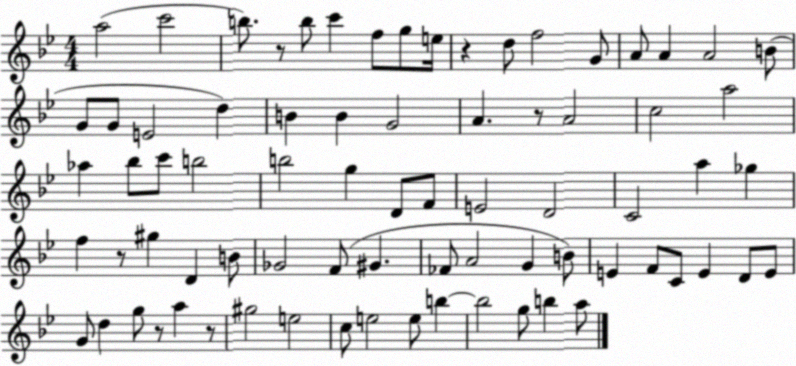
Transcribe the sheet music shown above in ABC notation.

X:1
T:
M:4/4
L:1/8
K:Bb
(a4 c'4 | =b3/2) z =b c'2 f g =e/2 | z2 d f4 G | A A2 A4 (=B |
G G =E4 d2) | =B2 =B2 G4 | A3 z A4 | c4 a4 |
_a2 b c' =b4 | =b4 g2 D F | =E4 D4 | C4 a2 _g2 |
f2 z ^g2 D2 =B | _G4 (F ^G3 | _F A4 G2 =B) | =E2 F C =E2 D =E |
G d2 g z a2 z | ^g4 =e4 | c =e4 =e =b2- | =b4 g =b2 a |]